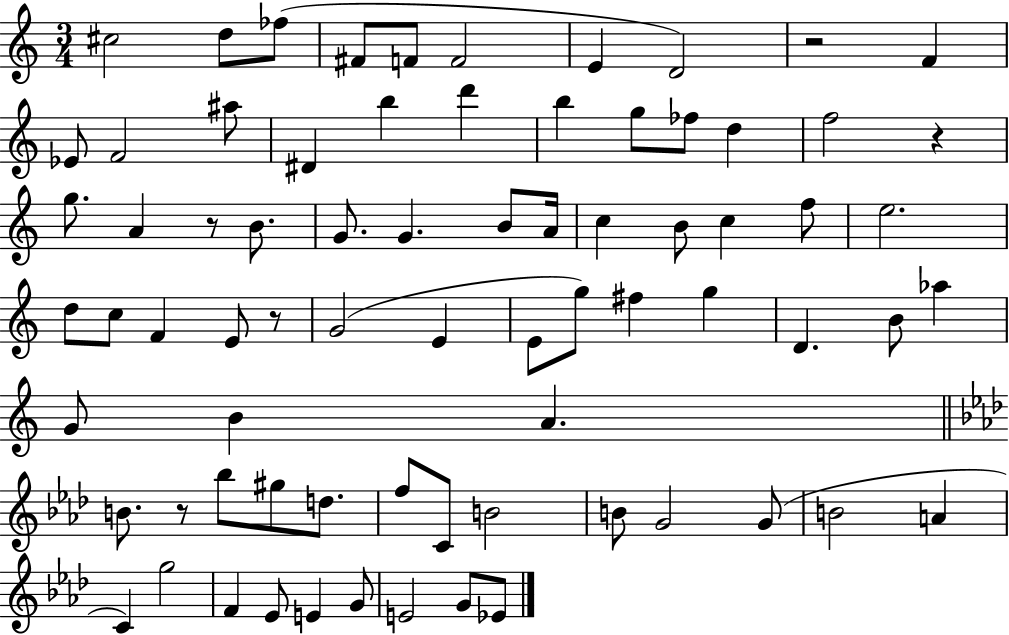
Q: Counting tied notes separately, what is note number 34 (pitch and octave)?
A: C5